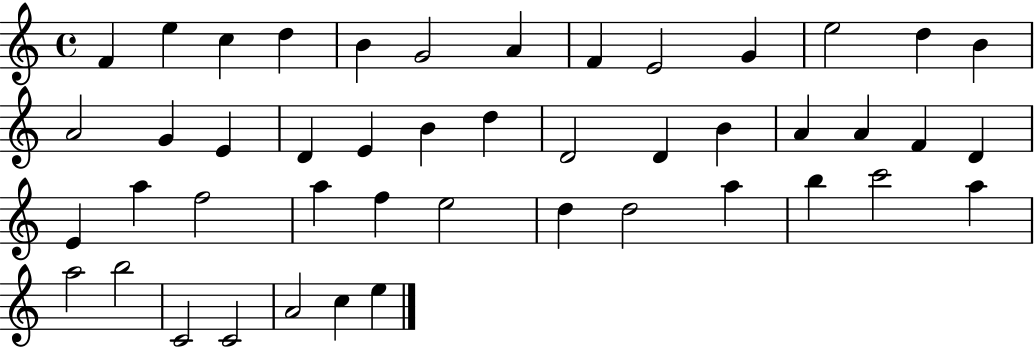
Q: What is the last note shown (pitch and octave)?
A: E5